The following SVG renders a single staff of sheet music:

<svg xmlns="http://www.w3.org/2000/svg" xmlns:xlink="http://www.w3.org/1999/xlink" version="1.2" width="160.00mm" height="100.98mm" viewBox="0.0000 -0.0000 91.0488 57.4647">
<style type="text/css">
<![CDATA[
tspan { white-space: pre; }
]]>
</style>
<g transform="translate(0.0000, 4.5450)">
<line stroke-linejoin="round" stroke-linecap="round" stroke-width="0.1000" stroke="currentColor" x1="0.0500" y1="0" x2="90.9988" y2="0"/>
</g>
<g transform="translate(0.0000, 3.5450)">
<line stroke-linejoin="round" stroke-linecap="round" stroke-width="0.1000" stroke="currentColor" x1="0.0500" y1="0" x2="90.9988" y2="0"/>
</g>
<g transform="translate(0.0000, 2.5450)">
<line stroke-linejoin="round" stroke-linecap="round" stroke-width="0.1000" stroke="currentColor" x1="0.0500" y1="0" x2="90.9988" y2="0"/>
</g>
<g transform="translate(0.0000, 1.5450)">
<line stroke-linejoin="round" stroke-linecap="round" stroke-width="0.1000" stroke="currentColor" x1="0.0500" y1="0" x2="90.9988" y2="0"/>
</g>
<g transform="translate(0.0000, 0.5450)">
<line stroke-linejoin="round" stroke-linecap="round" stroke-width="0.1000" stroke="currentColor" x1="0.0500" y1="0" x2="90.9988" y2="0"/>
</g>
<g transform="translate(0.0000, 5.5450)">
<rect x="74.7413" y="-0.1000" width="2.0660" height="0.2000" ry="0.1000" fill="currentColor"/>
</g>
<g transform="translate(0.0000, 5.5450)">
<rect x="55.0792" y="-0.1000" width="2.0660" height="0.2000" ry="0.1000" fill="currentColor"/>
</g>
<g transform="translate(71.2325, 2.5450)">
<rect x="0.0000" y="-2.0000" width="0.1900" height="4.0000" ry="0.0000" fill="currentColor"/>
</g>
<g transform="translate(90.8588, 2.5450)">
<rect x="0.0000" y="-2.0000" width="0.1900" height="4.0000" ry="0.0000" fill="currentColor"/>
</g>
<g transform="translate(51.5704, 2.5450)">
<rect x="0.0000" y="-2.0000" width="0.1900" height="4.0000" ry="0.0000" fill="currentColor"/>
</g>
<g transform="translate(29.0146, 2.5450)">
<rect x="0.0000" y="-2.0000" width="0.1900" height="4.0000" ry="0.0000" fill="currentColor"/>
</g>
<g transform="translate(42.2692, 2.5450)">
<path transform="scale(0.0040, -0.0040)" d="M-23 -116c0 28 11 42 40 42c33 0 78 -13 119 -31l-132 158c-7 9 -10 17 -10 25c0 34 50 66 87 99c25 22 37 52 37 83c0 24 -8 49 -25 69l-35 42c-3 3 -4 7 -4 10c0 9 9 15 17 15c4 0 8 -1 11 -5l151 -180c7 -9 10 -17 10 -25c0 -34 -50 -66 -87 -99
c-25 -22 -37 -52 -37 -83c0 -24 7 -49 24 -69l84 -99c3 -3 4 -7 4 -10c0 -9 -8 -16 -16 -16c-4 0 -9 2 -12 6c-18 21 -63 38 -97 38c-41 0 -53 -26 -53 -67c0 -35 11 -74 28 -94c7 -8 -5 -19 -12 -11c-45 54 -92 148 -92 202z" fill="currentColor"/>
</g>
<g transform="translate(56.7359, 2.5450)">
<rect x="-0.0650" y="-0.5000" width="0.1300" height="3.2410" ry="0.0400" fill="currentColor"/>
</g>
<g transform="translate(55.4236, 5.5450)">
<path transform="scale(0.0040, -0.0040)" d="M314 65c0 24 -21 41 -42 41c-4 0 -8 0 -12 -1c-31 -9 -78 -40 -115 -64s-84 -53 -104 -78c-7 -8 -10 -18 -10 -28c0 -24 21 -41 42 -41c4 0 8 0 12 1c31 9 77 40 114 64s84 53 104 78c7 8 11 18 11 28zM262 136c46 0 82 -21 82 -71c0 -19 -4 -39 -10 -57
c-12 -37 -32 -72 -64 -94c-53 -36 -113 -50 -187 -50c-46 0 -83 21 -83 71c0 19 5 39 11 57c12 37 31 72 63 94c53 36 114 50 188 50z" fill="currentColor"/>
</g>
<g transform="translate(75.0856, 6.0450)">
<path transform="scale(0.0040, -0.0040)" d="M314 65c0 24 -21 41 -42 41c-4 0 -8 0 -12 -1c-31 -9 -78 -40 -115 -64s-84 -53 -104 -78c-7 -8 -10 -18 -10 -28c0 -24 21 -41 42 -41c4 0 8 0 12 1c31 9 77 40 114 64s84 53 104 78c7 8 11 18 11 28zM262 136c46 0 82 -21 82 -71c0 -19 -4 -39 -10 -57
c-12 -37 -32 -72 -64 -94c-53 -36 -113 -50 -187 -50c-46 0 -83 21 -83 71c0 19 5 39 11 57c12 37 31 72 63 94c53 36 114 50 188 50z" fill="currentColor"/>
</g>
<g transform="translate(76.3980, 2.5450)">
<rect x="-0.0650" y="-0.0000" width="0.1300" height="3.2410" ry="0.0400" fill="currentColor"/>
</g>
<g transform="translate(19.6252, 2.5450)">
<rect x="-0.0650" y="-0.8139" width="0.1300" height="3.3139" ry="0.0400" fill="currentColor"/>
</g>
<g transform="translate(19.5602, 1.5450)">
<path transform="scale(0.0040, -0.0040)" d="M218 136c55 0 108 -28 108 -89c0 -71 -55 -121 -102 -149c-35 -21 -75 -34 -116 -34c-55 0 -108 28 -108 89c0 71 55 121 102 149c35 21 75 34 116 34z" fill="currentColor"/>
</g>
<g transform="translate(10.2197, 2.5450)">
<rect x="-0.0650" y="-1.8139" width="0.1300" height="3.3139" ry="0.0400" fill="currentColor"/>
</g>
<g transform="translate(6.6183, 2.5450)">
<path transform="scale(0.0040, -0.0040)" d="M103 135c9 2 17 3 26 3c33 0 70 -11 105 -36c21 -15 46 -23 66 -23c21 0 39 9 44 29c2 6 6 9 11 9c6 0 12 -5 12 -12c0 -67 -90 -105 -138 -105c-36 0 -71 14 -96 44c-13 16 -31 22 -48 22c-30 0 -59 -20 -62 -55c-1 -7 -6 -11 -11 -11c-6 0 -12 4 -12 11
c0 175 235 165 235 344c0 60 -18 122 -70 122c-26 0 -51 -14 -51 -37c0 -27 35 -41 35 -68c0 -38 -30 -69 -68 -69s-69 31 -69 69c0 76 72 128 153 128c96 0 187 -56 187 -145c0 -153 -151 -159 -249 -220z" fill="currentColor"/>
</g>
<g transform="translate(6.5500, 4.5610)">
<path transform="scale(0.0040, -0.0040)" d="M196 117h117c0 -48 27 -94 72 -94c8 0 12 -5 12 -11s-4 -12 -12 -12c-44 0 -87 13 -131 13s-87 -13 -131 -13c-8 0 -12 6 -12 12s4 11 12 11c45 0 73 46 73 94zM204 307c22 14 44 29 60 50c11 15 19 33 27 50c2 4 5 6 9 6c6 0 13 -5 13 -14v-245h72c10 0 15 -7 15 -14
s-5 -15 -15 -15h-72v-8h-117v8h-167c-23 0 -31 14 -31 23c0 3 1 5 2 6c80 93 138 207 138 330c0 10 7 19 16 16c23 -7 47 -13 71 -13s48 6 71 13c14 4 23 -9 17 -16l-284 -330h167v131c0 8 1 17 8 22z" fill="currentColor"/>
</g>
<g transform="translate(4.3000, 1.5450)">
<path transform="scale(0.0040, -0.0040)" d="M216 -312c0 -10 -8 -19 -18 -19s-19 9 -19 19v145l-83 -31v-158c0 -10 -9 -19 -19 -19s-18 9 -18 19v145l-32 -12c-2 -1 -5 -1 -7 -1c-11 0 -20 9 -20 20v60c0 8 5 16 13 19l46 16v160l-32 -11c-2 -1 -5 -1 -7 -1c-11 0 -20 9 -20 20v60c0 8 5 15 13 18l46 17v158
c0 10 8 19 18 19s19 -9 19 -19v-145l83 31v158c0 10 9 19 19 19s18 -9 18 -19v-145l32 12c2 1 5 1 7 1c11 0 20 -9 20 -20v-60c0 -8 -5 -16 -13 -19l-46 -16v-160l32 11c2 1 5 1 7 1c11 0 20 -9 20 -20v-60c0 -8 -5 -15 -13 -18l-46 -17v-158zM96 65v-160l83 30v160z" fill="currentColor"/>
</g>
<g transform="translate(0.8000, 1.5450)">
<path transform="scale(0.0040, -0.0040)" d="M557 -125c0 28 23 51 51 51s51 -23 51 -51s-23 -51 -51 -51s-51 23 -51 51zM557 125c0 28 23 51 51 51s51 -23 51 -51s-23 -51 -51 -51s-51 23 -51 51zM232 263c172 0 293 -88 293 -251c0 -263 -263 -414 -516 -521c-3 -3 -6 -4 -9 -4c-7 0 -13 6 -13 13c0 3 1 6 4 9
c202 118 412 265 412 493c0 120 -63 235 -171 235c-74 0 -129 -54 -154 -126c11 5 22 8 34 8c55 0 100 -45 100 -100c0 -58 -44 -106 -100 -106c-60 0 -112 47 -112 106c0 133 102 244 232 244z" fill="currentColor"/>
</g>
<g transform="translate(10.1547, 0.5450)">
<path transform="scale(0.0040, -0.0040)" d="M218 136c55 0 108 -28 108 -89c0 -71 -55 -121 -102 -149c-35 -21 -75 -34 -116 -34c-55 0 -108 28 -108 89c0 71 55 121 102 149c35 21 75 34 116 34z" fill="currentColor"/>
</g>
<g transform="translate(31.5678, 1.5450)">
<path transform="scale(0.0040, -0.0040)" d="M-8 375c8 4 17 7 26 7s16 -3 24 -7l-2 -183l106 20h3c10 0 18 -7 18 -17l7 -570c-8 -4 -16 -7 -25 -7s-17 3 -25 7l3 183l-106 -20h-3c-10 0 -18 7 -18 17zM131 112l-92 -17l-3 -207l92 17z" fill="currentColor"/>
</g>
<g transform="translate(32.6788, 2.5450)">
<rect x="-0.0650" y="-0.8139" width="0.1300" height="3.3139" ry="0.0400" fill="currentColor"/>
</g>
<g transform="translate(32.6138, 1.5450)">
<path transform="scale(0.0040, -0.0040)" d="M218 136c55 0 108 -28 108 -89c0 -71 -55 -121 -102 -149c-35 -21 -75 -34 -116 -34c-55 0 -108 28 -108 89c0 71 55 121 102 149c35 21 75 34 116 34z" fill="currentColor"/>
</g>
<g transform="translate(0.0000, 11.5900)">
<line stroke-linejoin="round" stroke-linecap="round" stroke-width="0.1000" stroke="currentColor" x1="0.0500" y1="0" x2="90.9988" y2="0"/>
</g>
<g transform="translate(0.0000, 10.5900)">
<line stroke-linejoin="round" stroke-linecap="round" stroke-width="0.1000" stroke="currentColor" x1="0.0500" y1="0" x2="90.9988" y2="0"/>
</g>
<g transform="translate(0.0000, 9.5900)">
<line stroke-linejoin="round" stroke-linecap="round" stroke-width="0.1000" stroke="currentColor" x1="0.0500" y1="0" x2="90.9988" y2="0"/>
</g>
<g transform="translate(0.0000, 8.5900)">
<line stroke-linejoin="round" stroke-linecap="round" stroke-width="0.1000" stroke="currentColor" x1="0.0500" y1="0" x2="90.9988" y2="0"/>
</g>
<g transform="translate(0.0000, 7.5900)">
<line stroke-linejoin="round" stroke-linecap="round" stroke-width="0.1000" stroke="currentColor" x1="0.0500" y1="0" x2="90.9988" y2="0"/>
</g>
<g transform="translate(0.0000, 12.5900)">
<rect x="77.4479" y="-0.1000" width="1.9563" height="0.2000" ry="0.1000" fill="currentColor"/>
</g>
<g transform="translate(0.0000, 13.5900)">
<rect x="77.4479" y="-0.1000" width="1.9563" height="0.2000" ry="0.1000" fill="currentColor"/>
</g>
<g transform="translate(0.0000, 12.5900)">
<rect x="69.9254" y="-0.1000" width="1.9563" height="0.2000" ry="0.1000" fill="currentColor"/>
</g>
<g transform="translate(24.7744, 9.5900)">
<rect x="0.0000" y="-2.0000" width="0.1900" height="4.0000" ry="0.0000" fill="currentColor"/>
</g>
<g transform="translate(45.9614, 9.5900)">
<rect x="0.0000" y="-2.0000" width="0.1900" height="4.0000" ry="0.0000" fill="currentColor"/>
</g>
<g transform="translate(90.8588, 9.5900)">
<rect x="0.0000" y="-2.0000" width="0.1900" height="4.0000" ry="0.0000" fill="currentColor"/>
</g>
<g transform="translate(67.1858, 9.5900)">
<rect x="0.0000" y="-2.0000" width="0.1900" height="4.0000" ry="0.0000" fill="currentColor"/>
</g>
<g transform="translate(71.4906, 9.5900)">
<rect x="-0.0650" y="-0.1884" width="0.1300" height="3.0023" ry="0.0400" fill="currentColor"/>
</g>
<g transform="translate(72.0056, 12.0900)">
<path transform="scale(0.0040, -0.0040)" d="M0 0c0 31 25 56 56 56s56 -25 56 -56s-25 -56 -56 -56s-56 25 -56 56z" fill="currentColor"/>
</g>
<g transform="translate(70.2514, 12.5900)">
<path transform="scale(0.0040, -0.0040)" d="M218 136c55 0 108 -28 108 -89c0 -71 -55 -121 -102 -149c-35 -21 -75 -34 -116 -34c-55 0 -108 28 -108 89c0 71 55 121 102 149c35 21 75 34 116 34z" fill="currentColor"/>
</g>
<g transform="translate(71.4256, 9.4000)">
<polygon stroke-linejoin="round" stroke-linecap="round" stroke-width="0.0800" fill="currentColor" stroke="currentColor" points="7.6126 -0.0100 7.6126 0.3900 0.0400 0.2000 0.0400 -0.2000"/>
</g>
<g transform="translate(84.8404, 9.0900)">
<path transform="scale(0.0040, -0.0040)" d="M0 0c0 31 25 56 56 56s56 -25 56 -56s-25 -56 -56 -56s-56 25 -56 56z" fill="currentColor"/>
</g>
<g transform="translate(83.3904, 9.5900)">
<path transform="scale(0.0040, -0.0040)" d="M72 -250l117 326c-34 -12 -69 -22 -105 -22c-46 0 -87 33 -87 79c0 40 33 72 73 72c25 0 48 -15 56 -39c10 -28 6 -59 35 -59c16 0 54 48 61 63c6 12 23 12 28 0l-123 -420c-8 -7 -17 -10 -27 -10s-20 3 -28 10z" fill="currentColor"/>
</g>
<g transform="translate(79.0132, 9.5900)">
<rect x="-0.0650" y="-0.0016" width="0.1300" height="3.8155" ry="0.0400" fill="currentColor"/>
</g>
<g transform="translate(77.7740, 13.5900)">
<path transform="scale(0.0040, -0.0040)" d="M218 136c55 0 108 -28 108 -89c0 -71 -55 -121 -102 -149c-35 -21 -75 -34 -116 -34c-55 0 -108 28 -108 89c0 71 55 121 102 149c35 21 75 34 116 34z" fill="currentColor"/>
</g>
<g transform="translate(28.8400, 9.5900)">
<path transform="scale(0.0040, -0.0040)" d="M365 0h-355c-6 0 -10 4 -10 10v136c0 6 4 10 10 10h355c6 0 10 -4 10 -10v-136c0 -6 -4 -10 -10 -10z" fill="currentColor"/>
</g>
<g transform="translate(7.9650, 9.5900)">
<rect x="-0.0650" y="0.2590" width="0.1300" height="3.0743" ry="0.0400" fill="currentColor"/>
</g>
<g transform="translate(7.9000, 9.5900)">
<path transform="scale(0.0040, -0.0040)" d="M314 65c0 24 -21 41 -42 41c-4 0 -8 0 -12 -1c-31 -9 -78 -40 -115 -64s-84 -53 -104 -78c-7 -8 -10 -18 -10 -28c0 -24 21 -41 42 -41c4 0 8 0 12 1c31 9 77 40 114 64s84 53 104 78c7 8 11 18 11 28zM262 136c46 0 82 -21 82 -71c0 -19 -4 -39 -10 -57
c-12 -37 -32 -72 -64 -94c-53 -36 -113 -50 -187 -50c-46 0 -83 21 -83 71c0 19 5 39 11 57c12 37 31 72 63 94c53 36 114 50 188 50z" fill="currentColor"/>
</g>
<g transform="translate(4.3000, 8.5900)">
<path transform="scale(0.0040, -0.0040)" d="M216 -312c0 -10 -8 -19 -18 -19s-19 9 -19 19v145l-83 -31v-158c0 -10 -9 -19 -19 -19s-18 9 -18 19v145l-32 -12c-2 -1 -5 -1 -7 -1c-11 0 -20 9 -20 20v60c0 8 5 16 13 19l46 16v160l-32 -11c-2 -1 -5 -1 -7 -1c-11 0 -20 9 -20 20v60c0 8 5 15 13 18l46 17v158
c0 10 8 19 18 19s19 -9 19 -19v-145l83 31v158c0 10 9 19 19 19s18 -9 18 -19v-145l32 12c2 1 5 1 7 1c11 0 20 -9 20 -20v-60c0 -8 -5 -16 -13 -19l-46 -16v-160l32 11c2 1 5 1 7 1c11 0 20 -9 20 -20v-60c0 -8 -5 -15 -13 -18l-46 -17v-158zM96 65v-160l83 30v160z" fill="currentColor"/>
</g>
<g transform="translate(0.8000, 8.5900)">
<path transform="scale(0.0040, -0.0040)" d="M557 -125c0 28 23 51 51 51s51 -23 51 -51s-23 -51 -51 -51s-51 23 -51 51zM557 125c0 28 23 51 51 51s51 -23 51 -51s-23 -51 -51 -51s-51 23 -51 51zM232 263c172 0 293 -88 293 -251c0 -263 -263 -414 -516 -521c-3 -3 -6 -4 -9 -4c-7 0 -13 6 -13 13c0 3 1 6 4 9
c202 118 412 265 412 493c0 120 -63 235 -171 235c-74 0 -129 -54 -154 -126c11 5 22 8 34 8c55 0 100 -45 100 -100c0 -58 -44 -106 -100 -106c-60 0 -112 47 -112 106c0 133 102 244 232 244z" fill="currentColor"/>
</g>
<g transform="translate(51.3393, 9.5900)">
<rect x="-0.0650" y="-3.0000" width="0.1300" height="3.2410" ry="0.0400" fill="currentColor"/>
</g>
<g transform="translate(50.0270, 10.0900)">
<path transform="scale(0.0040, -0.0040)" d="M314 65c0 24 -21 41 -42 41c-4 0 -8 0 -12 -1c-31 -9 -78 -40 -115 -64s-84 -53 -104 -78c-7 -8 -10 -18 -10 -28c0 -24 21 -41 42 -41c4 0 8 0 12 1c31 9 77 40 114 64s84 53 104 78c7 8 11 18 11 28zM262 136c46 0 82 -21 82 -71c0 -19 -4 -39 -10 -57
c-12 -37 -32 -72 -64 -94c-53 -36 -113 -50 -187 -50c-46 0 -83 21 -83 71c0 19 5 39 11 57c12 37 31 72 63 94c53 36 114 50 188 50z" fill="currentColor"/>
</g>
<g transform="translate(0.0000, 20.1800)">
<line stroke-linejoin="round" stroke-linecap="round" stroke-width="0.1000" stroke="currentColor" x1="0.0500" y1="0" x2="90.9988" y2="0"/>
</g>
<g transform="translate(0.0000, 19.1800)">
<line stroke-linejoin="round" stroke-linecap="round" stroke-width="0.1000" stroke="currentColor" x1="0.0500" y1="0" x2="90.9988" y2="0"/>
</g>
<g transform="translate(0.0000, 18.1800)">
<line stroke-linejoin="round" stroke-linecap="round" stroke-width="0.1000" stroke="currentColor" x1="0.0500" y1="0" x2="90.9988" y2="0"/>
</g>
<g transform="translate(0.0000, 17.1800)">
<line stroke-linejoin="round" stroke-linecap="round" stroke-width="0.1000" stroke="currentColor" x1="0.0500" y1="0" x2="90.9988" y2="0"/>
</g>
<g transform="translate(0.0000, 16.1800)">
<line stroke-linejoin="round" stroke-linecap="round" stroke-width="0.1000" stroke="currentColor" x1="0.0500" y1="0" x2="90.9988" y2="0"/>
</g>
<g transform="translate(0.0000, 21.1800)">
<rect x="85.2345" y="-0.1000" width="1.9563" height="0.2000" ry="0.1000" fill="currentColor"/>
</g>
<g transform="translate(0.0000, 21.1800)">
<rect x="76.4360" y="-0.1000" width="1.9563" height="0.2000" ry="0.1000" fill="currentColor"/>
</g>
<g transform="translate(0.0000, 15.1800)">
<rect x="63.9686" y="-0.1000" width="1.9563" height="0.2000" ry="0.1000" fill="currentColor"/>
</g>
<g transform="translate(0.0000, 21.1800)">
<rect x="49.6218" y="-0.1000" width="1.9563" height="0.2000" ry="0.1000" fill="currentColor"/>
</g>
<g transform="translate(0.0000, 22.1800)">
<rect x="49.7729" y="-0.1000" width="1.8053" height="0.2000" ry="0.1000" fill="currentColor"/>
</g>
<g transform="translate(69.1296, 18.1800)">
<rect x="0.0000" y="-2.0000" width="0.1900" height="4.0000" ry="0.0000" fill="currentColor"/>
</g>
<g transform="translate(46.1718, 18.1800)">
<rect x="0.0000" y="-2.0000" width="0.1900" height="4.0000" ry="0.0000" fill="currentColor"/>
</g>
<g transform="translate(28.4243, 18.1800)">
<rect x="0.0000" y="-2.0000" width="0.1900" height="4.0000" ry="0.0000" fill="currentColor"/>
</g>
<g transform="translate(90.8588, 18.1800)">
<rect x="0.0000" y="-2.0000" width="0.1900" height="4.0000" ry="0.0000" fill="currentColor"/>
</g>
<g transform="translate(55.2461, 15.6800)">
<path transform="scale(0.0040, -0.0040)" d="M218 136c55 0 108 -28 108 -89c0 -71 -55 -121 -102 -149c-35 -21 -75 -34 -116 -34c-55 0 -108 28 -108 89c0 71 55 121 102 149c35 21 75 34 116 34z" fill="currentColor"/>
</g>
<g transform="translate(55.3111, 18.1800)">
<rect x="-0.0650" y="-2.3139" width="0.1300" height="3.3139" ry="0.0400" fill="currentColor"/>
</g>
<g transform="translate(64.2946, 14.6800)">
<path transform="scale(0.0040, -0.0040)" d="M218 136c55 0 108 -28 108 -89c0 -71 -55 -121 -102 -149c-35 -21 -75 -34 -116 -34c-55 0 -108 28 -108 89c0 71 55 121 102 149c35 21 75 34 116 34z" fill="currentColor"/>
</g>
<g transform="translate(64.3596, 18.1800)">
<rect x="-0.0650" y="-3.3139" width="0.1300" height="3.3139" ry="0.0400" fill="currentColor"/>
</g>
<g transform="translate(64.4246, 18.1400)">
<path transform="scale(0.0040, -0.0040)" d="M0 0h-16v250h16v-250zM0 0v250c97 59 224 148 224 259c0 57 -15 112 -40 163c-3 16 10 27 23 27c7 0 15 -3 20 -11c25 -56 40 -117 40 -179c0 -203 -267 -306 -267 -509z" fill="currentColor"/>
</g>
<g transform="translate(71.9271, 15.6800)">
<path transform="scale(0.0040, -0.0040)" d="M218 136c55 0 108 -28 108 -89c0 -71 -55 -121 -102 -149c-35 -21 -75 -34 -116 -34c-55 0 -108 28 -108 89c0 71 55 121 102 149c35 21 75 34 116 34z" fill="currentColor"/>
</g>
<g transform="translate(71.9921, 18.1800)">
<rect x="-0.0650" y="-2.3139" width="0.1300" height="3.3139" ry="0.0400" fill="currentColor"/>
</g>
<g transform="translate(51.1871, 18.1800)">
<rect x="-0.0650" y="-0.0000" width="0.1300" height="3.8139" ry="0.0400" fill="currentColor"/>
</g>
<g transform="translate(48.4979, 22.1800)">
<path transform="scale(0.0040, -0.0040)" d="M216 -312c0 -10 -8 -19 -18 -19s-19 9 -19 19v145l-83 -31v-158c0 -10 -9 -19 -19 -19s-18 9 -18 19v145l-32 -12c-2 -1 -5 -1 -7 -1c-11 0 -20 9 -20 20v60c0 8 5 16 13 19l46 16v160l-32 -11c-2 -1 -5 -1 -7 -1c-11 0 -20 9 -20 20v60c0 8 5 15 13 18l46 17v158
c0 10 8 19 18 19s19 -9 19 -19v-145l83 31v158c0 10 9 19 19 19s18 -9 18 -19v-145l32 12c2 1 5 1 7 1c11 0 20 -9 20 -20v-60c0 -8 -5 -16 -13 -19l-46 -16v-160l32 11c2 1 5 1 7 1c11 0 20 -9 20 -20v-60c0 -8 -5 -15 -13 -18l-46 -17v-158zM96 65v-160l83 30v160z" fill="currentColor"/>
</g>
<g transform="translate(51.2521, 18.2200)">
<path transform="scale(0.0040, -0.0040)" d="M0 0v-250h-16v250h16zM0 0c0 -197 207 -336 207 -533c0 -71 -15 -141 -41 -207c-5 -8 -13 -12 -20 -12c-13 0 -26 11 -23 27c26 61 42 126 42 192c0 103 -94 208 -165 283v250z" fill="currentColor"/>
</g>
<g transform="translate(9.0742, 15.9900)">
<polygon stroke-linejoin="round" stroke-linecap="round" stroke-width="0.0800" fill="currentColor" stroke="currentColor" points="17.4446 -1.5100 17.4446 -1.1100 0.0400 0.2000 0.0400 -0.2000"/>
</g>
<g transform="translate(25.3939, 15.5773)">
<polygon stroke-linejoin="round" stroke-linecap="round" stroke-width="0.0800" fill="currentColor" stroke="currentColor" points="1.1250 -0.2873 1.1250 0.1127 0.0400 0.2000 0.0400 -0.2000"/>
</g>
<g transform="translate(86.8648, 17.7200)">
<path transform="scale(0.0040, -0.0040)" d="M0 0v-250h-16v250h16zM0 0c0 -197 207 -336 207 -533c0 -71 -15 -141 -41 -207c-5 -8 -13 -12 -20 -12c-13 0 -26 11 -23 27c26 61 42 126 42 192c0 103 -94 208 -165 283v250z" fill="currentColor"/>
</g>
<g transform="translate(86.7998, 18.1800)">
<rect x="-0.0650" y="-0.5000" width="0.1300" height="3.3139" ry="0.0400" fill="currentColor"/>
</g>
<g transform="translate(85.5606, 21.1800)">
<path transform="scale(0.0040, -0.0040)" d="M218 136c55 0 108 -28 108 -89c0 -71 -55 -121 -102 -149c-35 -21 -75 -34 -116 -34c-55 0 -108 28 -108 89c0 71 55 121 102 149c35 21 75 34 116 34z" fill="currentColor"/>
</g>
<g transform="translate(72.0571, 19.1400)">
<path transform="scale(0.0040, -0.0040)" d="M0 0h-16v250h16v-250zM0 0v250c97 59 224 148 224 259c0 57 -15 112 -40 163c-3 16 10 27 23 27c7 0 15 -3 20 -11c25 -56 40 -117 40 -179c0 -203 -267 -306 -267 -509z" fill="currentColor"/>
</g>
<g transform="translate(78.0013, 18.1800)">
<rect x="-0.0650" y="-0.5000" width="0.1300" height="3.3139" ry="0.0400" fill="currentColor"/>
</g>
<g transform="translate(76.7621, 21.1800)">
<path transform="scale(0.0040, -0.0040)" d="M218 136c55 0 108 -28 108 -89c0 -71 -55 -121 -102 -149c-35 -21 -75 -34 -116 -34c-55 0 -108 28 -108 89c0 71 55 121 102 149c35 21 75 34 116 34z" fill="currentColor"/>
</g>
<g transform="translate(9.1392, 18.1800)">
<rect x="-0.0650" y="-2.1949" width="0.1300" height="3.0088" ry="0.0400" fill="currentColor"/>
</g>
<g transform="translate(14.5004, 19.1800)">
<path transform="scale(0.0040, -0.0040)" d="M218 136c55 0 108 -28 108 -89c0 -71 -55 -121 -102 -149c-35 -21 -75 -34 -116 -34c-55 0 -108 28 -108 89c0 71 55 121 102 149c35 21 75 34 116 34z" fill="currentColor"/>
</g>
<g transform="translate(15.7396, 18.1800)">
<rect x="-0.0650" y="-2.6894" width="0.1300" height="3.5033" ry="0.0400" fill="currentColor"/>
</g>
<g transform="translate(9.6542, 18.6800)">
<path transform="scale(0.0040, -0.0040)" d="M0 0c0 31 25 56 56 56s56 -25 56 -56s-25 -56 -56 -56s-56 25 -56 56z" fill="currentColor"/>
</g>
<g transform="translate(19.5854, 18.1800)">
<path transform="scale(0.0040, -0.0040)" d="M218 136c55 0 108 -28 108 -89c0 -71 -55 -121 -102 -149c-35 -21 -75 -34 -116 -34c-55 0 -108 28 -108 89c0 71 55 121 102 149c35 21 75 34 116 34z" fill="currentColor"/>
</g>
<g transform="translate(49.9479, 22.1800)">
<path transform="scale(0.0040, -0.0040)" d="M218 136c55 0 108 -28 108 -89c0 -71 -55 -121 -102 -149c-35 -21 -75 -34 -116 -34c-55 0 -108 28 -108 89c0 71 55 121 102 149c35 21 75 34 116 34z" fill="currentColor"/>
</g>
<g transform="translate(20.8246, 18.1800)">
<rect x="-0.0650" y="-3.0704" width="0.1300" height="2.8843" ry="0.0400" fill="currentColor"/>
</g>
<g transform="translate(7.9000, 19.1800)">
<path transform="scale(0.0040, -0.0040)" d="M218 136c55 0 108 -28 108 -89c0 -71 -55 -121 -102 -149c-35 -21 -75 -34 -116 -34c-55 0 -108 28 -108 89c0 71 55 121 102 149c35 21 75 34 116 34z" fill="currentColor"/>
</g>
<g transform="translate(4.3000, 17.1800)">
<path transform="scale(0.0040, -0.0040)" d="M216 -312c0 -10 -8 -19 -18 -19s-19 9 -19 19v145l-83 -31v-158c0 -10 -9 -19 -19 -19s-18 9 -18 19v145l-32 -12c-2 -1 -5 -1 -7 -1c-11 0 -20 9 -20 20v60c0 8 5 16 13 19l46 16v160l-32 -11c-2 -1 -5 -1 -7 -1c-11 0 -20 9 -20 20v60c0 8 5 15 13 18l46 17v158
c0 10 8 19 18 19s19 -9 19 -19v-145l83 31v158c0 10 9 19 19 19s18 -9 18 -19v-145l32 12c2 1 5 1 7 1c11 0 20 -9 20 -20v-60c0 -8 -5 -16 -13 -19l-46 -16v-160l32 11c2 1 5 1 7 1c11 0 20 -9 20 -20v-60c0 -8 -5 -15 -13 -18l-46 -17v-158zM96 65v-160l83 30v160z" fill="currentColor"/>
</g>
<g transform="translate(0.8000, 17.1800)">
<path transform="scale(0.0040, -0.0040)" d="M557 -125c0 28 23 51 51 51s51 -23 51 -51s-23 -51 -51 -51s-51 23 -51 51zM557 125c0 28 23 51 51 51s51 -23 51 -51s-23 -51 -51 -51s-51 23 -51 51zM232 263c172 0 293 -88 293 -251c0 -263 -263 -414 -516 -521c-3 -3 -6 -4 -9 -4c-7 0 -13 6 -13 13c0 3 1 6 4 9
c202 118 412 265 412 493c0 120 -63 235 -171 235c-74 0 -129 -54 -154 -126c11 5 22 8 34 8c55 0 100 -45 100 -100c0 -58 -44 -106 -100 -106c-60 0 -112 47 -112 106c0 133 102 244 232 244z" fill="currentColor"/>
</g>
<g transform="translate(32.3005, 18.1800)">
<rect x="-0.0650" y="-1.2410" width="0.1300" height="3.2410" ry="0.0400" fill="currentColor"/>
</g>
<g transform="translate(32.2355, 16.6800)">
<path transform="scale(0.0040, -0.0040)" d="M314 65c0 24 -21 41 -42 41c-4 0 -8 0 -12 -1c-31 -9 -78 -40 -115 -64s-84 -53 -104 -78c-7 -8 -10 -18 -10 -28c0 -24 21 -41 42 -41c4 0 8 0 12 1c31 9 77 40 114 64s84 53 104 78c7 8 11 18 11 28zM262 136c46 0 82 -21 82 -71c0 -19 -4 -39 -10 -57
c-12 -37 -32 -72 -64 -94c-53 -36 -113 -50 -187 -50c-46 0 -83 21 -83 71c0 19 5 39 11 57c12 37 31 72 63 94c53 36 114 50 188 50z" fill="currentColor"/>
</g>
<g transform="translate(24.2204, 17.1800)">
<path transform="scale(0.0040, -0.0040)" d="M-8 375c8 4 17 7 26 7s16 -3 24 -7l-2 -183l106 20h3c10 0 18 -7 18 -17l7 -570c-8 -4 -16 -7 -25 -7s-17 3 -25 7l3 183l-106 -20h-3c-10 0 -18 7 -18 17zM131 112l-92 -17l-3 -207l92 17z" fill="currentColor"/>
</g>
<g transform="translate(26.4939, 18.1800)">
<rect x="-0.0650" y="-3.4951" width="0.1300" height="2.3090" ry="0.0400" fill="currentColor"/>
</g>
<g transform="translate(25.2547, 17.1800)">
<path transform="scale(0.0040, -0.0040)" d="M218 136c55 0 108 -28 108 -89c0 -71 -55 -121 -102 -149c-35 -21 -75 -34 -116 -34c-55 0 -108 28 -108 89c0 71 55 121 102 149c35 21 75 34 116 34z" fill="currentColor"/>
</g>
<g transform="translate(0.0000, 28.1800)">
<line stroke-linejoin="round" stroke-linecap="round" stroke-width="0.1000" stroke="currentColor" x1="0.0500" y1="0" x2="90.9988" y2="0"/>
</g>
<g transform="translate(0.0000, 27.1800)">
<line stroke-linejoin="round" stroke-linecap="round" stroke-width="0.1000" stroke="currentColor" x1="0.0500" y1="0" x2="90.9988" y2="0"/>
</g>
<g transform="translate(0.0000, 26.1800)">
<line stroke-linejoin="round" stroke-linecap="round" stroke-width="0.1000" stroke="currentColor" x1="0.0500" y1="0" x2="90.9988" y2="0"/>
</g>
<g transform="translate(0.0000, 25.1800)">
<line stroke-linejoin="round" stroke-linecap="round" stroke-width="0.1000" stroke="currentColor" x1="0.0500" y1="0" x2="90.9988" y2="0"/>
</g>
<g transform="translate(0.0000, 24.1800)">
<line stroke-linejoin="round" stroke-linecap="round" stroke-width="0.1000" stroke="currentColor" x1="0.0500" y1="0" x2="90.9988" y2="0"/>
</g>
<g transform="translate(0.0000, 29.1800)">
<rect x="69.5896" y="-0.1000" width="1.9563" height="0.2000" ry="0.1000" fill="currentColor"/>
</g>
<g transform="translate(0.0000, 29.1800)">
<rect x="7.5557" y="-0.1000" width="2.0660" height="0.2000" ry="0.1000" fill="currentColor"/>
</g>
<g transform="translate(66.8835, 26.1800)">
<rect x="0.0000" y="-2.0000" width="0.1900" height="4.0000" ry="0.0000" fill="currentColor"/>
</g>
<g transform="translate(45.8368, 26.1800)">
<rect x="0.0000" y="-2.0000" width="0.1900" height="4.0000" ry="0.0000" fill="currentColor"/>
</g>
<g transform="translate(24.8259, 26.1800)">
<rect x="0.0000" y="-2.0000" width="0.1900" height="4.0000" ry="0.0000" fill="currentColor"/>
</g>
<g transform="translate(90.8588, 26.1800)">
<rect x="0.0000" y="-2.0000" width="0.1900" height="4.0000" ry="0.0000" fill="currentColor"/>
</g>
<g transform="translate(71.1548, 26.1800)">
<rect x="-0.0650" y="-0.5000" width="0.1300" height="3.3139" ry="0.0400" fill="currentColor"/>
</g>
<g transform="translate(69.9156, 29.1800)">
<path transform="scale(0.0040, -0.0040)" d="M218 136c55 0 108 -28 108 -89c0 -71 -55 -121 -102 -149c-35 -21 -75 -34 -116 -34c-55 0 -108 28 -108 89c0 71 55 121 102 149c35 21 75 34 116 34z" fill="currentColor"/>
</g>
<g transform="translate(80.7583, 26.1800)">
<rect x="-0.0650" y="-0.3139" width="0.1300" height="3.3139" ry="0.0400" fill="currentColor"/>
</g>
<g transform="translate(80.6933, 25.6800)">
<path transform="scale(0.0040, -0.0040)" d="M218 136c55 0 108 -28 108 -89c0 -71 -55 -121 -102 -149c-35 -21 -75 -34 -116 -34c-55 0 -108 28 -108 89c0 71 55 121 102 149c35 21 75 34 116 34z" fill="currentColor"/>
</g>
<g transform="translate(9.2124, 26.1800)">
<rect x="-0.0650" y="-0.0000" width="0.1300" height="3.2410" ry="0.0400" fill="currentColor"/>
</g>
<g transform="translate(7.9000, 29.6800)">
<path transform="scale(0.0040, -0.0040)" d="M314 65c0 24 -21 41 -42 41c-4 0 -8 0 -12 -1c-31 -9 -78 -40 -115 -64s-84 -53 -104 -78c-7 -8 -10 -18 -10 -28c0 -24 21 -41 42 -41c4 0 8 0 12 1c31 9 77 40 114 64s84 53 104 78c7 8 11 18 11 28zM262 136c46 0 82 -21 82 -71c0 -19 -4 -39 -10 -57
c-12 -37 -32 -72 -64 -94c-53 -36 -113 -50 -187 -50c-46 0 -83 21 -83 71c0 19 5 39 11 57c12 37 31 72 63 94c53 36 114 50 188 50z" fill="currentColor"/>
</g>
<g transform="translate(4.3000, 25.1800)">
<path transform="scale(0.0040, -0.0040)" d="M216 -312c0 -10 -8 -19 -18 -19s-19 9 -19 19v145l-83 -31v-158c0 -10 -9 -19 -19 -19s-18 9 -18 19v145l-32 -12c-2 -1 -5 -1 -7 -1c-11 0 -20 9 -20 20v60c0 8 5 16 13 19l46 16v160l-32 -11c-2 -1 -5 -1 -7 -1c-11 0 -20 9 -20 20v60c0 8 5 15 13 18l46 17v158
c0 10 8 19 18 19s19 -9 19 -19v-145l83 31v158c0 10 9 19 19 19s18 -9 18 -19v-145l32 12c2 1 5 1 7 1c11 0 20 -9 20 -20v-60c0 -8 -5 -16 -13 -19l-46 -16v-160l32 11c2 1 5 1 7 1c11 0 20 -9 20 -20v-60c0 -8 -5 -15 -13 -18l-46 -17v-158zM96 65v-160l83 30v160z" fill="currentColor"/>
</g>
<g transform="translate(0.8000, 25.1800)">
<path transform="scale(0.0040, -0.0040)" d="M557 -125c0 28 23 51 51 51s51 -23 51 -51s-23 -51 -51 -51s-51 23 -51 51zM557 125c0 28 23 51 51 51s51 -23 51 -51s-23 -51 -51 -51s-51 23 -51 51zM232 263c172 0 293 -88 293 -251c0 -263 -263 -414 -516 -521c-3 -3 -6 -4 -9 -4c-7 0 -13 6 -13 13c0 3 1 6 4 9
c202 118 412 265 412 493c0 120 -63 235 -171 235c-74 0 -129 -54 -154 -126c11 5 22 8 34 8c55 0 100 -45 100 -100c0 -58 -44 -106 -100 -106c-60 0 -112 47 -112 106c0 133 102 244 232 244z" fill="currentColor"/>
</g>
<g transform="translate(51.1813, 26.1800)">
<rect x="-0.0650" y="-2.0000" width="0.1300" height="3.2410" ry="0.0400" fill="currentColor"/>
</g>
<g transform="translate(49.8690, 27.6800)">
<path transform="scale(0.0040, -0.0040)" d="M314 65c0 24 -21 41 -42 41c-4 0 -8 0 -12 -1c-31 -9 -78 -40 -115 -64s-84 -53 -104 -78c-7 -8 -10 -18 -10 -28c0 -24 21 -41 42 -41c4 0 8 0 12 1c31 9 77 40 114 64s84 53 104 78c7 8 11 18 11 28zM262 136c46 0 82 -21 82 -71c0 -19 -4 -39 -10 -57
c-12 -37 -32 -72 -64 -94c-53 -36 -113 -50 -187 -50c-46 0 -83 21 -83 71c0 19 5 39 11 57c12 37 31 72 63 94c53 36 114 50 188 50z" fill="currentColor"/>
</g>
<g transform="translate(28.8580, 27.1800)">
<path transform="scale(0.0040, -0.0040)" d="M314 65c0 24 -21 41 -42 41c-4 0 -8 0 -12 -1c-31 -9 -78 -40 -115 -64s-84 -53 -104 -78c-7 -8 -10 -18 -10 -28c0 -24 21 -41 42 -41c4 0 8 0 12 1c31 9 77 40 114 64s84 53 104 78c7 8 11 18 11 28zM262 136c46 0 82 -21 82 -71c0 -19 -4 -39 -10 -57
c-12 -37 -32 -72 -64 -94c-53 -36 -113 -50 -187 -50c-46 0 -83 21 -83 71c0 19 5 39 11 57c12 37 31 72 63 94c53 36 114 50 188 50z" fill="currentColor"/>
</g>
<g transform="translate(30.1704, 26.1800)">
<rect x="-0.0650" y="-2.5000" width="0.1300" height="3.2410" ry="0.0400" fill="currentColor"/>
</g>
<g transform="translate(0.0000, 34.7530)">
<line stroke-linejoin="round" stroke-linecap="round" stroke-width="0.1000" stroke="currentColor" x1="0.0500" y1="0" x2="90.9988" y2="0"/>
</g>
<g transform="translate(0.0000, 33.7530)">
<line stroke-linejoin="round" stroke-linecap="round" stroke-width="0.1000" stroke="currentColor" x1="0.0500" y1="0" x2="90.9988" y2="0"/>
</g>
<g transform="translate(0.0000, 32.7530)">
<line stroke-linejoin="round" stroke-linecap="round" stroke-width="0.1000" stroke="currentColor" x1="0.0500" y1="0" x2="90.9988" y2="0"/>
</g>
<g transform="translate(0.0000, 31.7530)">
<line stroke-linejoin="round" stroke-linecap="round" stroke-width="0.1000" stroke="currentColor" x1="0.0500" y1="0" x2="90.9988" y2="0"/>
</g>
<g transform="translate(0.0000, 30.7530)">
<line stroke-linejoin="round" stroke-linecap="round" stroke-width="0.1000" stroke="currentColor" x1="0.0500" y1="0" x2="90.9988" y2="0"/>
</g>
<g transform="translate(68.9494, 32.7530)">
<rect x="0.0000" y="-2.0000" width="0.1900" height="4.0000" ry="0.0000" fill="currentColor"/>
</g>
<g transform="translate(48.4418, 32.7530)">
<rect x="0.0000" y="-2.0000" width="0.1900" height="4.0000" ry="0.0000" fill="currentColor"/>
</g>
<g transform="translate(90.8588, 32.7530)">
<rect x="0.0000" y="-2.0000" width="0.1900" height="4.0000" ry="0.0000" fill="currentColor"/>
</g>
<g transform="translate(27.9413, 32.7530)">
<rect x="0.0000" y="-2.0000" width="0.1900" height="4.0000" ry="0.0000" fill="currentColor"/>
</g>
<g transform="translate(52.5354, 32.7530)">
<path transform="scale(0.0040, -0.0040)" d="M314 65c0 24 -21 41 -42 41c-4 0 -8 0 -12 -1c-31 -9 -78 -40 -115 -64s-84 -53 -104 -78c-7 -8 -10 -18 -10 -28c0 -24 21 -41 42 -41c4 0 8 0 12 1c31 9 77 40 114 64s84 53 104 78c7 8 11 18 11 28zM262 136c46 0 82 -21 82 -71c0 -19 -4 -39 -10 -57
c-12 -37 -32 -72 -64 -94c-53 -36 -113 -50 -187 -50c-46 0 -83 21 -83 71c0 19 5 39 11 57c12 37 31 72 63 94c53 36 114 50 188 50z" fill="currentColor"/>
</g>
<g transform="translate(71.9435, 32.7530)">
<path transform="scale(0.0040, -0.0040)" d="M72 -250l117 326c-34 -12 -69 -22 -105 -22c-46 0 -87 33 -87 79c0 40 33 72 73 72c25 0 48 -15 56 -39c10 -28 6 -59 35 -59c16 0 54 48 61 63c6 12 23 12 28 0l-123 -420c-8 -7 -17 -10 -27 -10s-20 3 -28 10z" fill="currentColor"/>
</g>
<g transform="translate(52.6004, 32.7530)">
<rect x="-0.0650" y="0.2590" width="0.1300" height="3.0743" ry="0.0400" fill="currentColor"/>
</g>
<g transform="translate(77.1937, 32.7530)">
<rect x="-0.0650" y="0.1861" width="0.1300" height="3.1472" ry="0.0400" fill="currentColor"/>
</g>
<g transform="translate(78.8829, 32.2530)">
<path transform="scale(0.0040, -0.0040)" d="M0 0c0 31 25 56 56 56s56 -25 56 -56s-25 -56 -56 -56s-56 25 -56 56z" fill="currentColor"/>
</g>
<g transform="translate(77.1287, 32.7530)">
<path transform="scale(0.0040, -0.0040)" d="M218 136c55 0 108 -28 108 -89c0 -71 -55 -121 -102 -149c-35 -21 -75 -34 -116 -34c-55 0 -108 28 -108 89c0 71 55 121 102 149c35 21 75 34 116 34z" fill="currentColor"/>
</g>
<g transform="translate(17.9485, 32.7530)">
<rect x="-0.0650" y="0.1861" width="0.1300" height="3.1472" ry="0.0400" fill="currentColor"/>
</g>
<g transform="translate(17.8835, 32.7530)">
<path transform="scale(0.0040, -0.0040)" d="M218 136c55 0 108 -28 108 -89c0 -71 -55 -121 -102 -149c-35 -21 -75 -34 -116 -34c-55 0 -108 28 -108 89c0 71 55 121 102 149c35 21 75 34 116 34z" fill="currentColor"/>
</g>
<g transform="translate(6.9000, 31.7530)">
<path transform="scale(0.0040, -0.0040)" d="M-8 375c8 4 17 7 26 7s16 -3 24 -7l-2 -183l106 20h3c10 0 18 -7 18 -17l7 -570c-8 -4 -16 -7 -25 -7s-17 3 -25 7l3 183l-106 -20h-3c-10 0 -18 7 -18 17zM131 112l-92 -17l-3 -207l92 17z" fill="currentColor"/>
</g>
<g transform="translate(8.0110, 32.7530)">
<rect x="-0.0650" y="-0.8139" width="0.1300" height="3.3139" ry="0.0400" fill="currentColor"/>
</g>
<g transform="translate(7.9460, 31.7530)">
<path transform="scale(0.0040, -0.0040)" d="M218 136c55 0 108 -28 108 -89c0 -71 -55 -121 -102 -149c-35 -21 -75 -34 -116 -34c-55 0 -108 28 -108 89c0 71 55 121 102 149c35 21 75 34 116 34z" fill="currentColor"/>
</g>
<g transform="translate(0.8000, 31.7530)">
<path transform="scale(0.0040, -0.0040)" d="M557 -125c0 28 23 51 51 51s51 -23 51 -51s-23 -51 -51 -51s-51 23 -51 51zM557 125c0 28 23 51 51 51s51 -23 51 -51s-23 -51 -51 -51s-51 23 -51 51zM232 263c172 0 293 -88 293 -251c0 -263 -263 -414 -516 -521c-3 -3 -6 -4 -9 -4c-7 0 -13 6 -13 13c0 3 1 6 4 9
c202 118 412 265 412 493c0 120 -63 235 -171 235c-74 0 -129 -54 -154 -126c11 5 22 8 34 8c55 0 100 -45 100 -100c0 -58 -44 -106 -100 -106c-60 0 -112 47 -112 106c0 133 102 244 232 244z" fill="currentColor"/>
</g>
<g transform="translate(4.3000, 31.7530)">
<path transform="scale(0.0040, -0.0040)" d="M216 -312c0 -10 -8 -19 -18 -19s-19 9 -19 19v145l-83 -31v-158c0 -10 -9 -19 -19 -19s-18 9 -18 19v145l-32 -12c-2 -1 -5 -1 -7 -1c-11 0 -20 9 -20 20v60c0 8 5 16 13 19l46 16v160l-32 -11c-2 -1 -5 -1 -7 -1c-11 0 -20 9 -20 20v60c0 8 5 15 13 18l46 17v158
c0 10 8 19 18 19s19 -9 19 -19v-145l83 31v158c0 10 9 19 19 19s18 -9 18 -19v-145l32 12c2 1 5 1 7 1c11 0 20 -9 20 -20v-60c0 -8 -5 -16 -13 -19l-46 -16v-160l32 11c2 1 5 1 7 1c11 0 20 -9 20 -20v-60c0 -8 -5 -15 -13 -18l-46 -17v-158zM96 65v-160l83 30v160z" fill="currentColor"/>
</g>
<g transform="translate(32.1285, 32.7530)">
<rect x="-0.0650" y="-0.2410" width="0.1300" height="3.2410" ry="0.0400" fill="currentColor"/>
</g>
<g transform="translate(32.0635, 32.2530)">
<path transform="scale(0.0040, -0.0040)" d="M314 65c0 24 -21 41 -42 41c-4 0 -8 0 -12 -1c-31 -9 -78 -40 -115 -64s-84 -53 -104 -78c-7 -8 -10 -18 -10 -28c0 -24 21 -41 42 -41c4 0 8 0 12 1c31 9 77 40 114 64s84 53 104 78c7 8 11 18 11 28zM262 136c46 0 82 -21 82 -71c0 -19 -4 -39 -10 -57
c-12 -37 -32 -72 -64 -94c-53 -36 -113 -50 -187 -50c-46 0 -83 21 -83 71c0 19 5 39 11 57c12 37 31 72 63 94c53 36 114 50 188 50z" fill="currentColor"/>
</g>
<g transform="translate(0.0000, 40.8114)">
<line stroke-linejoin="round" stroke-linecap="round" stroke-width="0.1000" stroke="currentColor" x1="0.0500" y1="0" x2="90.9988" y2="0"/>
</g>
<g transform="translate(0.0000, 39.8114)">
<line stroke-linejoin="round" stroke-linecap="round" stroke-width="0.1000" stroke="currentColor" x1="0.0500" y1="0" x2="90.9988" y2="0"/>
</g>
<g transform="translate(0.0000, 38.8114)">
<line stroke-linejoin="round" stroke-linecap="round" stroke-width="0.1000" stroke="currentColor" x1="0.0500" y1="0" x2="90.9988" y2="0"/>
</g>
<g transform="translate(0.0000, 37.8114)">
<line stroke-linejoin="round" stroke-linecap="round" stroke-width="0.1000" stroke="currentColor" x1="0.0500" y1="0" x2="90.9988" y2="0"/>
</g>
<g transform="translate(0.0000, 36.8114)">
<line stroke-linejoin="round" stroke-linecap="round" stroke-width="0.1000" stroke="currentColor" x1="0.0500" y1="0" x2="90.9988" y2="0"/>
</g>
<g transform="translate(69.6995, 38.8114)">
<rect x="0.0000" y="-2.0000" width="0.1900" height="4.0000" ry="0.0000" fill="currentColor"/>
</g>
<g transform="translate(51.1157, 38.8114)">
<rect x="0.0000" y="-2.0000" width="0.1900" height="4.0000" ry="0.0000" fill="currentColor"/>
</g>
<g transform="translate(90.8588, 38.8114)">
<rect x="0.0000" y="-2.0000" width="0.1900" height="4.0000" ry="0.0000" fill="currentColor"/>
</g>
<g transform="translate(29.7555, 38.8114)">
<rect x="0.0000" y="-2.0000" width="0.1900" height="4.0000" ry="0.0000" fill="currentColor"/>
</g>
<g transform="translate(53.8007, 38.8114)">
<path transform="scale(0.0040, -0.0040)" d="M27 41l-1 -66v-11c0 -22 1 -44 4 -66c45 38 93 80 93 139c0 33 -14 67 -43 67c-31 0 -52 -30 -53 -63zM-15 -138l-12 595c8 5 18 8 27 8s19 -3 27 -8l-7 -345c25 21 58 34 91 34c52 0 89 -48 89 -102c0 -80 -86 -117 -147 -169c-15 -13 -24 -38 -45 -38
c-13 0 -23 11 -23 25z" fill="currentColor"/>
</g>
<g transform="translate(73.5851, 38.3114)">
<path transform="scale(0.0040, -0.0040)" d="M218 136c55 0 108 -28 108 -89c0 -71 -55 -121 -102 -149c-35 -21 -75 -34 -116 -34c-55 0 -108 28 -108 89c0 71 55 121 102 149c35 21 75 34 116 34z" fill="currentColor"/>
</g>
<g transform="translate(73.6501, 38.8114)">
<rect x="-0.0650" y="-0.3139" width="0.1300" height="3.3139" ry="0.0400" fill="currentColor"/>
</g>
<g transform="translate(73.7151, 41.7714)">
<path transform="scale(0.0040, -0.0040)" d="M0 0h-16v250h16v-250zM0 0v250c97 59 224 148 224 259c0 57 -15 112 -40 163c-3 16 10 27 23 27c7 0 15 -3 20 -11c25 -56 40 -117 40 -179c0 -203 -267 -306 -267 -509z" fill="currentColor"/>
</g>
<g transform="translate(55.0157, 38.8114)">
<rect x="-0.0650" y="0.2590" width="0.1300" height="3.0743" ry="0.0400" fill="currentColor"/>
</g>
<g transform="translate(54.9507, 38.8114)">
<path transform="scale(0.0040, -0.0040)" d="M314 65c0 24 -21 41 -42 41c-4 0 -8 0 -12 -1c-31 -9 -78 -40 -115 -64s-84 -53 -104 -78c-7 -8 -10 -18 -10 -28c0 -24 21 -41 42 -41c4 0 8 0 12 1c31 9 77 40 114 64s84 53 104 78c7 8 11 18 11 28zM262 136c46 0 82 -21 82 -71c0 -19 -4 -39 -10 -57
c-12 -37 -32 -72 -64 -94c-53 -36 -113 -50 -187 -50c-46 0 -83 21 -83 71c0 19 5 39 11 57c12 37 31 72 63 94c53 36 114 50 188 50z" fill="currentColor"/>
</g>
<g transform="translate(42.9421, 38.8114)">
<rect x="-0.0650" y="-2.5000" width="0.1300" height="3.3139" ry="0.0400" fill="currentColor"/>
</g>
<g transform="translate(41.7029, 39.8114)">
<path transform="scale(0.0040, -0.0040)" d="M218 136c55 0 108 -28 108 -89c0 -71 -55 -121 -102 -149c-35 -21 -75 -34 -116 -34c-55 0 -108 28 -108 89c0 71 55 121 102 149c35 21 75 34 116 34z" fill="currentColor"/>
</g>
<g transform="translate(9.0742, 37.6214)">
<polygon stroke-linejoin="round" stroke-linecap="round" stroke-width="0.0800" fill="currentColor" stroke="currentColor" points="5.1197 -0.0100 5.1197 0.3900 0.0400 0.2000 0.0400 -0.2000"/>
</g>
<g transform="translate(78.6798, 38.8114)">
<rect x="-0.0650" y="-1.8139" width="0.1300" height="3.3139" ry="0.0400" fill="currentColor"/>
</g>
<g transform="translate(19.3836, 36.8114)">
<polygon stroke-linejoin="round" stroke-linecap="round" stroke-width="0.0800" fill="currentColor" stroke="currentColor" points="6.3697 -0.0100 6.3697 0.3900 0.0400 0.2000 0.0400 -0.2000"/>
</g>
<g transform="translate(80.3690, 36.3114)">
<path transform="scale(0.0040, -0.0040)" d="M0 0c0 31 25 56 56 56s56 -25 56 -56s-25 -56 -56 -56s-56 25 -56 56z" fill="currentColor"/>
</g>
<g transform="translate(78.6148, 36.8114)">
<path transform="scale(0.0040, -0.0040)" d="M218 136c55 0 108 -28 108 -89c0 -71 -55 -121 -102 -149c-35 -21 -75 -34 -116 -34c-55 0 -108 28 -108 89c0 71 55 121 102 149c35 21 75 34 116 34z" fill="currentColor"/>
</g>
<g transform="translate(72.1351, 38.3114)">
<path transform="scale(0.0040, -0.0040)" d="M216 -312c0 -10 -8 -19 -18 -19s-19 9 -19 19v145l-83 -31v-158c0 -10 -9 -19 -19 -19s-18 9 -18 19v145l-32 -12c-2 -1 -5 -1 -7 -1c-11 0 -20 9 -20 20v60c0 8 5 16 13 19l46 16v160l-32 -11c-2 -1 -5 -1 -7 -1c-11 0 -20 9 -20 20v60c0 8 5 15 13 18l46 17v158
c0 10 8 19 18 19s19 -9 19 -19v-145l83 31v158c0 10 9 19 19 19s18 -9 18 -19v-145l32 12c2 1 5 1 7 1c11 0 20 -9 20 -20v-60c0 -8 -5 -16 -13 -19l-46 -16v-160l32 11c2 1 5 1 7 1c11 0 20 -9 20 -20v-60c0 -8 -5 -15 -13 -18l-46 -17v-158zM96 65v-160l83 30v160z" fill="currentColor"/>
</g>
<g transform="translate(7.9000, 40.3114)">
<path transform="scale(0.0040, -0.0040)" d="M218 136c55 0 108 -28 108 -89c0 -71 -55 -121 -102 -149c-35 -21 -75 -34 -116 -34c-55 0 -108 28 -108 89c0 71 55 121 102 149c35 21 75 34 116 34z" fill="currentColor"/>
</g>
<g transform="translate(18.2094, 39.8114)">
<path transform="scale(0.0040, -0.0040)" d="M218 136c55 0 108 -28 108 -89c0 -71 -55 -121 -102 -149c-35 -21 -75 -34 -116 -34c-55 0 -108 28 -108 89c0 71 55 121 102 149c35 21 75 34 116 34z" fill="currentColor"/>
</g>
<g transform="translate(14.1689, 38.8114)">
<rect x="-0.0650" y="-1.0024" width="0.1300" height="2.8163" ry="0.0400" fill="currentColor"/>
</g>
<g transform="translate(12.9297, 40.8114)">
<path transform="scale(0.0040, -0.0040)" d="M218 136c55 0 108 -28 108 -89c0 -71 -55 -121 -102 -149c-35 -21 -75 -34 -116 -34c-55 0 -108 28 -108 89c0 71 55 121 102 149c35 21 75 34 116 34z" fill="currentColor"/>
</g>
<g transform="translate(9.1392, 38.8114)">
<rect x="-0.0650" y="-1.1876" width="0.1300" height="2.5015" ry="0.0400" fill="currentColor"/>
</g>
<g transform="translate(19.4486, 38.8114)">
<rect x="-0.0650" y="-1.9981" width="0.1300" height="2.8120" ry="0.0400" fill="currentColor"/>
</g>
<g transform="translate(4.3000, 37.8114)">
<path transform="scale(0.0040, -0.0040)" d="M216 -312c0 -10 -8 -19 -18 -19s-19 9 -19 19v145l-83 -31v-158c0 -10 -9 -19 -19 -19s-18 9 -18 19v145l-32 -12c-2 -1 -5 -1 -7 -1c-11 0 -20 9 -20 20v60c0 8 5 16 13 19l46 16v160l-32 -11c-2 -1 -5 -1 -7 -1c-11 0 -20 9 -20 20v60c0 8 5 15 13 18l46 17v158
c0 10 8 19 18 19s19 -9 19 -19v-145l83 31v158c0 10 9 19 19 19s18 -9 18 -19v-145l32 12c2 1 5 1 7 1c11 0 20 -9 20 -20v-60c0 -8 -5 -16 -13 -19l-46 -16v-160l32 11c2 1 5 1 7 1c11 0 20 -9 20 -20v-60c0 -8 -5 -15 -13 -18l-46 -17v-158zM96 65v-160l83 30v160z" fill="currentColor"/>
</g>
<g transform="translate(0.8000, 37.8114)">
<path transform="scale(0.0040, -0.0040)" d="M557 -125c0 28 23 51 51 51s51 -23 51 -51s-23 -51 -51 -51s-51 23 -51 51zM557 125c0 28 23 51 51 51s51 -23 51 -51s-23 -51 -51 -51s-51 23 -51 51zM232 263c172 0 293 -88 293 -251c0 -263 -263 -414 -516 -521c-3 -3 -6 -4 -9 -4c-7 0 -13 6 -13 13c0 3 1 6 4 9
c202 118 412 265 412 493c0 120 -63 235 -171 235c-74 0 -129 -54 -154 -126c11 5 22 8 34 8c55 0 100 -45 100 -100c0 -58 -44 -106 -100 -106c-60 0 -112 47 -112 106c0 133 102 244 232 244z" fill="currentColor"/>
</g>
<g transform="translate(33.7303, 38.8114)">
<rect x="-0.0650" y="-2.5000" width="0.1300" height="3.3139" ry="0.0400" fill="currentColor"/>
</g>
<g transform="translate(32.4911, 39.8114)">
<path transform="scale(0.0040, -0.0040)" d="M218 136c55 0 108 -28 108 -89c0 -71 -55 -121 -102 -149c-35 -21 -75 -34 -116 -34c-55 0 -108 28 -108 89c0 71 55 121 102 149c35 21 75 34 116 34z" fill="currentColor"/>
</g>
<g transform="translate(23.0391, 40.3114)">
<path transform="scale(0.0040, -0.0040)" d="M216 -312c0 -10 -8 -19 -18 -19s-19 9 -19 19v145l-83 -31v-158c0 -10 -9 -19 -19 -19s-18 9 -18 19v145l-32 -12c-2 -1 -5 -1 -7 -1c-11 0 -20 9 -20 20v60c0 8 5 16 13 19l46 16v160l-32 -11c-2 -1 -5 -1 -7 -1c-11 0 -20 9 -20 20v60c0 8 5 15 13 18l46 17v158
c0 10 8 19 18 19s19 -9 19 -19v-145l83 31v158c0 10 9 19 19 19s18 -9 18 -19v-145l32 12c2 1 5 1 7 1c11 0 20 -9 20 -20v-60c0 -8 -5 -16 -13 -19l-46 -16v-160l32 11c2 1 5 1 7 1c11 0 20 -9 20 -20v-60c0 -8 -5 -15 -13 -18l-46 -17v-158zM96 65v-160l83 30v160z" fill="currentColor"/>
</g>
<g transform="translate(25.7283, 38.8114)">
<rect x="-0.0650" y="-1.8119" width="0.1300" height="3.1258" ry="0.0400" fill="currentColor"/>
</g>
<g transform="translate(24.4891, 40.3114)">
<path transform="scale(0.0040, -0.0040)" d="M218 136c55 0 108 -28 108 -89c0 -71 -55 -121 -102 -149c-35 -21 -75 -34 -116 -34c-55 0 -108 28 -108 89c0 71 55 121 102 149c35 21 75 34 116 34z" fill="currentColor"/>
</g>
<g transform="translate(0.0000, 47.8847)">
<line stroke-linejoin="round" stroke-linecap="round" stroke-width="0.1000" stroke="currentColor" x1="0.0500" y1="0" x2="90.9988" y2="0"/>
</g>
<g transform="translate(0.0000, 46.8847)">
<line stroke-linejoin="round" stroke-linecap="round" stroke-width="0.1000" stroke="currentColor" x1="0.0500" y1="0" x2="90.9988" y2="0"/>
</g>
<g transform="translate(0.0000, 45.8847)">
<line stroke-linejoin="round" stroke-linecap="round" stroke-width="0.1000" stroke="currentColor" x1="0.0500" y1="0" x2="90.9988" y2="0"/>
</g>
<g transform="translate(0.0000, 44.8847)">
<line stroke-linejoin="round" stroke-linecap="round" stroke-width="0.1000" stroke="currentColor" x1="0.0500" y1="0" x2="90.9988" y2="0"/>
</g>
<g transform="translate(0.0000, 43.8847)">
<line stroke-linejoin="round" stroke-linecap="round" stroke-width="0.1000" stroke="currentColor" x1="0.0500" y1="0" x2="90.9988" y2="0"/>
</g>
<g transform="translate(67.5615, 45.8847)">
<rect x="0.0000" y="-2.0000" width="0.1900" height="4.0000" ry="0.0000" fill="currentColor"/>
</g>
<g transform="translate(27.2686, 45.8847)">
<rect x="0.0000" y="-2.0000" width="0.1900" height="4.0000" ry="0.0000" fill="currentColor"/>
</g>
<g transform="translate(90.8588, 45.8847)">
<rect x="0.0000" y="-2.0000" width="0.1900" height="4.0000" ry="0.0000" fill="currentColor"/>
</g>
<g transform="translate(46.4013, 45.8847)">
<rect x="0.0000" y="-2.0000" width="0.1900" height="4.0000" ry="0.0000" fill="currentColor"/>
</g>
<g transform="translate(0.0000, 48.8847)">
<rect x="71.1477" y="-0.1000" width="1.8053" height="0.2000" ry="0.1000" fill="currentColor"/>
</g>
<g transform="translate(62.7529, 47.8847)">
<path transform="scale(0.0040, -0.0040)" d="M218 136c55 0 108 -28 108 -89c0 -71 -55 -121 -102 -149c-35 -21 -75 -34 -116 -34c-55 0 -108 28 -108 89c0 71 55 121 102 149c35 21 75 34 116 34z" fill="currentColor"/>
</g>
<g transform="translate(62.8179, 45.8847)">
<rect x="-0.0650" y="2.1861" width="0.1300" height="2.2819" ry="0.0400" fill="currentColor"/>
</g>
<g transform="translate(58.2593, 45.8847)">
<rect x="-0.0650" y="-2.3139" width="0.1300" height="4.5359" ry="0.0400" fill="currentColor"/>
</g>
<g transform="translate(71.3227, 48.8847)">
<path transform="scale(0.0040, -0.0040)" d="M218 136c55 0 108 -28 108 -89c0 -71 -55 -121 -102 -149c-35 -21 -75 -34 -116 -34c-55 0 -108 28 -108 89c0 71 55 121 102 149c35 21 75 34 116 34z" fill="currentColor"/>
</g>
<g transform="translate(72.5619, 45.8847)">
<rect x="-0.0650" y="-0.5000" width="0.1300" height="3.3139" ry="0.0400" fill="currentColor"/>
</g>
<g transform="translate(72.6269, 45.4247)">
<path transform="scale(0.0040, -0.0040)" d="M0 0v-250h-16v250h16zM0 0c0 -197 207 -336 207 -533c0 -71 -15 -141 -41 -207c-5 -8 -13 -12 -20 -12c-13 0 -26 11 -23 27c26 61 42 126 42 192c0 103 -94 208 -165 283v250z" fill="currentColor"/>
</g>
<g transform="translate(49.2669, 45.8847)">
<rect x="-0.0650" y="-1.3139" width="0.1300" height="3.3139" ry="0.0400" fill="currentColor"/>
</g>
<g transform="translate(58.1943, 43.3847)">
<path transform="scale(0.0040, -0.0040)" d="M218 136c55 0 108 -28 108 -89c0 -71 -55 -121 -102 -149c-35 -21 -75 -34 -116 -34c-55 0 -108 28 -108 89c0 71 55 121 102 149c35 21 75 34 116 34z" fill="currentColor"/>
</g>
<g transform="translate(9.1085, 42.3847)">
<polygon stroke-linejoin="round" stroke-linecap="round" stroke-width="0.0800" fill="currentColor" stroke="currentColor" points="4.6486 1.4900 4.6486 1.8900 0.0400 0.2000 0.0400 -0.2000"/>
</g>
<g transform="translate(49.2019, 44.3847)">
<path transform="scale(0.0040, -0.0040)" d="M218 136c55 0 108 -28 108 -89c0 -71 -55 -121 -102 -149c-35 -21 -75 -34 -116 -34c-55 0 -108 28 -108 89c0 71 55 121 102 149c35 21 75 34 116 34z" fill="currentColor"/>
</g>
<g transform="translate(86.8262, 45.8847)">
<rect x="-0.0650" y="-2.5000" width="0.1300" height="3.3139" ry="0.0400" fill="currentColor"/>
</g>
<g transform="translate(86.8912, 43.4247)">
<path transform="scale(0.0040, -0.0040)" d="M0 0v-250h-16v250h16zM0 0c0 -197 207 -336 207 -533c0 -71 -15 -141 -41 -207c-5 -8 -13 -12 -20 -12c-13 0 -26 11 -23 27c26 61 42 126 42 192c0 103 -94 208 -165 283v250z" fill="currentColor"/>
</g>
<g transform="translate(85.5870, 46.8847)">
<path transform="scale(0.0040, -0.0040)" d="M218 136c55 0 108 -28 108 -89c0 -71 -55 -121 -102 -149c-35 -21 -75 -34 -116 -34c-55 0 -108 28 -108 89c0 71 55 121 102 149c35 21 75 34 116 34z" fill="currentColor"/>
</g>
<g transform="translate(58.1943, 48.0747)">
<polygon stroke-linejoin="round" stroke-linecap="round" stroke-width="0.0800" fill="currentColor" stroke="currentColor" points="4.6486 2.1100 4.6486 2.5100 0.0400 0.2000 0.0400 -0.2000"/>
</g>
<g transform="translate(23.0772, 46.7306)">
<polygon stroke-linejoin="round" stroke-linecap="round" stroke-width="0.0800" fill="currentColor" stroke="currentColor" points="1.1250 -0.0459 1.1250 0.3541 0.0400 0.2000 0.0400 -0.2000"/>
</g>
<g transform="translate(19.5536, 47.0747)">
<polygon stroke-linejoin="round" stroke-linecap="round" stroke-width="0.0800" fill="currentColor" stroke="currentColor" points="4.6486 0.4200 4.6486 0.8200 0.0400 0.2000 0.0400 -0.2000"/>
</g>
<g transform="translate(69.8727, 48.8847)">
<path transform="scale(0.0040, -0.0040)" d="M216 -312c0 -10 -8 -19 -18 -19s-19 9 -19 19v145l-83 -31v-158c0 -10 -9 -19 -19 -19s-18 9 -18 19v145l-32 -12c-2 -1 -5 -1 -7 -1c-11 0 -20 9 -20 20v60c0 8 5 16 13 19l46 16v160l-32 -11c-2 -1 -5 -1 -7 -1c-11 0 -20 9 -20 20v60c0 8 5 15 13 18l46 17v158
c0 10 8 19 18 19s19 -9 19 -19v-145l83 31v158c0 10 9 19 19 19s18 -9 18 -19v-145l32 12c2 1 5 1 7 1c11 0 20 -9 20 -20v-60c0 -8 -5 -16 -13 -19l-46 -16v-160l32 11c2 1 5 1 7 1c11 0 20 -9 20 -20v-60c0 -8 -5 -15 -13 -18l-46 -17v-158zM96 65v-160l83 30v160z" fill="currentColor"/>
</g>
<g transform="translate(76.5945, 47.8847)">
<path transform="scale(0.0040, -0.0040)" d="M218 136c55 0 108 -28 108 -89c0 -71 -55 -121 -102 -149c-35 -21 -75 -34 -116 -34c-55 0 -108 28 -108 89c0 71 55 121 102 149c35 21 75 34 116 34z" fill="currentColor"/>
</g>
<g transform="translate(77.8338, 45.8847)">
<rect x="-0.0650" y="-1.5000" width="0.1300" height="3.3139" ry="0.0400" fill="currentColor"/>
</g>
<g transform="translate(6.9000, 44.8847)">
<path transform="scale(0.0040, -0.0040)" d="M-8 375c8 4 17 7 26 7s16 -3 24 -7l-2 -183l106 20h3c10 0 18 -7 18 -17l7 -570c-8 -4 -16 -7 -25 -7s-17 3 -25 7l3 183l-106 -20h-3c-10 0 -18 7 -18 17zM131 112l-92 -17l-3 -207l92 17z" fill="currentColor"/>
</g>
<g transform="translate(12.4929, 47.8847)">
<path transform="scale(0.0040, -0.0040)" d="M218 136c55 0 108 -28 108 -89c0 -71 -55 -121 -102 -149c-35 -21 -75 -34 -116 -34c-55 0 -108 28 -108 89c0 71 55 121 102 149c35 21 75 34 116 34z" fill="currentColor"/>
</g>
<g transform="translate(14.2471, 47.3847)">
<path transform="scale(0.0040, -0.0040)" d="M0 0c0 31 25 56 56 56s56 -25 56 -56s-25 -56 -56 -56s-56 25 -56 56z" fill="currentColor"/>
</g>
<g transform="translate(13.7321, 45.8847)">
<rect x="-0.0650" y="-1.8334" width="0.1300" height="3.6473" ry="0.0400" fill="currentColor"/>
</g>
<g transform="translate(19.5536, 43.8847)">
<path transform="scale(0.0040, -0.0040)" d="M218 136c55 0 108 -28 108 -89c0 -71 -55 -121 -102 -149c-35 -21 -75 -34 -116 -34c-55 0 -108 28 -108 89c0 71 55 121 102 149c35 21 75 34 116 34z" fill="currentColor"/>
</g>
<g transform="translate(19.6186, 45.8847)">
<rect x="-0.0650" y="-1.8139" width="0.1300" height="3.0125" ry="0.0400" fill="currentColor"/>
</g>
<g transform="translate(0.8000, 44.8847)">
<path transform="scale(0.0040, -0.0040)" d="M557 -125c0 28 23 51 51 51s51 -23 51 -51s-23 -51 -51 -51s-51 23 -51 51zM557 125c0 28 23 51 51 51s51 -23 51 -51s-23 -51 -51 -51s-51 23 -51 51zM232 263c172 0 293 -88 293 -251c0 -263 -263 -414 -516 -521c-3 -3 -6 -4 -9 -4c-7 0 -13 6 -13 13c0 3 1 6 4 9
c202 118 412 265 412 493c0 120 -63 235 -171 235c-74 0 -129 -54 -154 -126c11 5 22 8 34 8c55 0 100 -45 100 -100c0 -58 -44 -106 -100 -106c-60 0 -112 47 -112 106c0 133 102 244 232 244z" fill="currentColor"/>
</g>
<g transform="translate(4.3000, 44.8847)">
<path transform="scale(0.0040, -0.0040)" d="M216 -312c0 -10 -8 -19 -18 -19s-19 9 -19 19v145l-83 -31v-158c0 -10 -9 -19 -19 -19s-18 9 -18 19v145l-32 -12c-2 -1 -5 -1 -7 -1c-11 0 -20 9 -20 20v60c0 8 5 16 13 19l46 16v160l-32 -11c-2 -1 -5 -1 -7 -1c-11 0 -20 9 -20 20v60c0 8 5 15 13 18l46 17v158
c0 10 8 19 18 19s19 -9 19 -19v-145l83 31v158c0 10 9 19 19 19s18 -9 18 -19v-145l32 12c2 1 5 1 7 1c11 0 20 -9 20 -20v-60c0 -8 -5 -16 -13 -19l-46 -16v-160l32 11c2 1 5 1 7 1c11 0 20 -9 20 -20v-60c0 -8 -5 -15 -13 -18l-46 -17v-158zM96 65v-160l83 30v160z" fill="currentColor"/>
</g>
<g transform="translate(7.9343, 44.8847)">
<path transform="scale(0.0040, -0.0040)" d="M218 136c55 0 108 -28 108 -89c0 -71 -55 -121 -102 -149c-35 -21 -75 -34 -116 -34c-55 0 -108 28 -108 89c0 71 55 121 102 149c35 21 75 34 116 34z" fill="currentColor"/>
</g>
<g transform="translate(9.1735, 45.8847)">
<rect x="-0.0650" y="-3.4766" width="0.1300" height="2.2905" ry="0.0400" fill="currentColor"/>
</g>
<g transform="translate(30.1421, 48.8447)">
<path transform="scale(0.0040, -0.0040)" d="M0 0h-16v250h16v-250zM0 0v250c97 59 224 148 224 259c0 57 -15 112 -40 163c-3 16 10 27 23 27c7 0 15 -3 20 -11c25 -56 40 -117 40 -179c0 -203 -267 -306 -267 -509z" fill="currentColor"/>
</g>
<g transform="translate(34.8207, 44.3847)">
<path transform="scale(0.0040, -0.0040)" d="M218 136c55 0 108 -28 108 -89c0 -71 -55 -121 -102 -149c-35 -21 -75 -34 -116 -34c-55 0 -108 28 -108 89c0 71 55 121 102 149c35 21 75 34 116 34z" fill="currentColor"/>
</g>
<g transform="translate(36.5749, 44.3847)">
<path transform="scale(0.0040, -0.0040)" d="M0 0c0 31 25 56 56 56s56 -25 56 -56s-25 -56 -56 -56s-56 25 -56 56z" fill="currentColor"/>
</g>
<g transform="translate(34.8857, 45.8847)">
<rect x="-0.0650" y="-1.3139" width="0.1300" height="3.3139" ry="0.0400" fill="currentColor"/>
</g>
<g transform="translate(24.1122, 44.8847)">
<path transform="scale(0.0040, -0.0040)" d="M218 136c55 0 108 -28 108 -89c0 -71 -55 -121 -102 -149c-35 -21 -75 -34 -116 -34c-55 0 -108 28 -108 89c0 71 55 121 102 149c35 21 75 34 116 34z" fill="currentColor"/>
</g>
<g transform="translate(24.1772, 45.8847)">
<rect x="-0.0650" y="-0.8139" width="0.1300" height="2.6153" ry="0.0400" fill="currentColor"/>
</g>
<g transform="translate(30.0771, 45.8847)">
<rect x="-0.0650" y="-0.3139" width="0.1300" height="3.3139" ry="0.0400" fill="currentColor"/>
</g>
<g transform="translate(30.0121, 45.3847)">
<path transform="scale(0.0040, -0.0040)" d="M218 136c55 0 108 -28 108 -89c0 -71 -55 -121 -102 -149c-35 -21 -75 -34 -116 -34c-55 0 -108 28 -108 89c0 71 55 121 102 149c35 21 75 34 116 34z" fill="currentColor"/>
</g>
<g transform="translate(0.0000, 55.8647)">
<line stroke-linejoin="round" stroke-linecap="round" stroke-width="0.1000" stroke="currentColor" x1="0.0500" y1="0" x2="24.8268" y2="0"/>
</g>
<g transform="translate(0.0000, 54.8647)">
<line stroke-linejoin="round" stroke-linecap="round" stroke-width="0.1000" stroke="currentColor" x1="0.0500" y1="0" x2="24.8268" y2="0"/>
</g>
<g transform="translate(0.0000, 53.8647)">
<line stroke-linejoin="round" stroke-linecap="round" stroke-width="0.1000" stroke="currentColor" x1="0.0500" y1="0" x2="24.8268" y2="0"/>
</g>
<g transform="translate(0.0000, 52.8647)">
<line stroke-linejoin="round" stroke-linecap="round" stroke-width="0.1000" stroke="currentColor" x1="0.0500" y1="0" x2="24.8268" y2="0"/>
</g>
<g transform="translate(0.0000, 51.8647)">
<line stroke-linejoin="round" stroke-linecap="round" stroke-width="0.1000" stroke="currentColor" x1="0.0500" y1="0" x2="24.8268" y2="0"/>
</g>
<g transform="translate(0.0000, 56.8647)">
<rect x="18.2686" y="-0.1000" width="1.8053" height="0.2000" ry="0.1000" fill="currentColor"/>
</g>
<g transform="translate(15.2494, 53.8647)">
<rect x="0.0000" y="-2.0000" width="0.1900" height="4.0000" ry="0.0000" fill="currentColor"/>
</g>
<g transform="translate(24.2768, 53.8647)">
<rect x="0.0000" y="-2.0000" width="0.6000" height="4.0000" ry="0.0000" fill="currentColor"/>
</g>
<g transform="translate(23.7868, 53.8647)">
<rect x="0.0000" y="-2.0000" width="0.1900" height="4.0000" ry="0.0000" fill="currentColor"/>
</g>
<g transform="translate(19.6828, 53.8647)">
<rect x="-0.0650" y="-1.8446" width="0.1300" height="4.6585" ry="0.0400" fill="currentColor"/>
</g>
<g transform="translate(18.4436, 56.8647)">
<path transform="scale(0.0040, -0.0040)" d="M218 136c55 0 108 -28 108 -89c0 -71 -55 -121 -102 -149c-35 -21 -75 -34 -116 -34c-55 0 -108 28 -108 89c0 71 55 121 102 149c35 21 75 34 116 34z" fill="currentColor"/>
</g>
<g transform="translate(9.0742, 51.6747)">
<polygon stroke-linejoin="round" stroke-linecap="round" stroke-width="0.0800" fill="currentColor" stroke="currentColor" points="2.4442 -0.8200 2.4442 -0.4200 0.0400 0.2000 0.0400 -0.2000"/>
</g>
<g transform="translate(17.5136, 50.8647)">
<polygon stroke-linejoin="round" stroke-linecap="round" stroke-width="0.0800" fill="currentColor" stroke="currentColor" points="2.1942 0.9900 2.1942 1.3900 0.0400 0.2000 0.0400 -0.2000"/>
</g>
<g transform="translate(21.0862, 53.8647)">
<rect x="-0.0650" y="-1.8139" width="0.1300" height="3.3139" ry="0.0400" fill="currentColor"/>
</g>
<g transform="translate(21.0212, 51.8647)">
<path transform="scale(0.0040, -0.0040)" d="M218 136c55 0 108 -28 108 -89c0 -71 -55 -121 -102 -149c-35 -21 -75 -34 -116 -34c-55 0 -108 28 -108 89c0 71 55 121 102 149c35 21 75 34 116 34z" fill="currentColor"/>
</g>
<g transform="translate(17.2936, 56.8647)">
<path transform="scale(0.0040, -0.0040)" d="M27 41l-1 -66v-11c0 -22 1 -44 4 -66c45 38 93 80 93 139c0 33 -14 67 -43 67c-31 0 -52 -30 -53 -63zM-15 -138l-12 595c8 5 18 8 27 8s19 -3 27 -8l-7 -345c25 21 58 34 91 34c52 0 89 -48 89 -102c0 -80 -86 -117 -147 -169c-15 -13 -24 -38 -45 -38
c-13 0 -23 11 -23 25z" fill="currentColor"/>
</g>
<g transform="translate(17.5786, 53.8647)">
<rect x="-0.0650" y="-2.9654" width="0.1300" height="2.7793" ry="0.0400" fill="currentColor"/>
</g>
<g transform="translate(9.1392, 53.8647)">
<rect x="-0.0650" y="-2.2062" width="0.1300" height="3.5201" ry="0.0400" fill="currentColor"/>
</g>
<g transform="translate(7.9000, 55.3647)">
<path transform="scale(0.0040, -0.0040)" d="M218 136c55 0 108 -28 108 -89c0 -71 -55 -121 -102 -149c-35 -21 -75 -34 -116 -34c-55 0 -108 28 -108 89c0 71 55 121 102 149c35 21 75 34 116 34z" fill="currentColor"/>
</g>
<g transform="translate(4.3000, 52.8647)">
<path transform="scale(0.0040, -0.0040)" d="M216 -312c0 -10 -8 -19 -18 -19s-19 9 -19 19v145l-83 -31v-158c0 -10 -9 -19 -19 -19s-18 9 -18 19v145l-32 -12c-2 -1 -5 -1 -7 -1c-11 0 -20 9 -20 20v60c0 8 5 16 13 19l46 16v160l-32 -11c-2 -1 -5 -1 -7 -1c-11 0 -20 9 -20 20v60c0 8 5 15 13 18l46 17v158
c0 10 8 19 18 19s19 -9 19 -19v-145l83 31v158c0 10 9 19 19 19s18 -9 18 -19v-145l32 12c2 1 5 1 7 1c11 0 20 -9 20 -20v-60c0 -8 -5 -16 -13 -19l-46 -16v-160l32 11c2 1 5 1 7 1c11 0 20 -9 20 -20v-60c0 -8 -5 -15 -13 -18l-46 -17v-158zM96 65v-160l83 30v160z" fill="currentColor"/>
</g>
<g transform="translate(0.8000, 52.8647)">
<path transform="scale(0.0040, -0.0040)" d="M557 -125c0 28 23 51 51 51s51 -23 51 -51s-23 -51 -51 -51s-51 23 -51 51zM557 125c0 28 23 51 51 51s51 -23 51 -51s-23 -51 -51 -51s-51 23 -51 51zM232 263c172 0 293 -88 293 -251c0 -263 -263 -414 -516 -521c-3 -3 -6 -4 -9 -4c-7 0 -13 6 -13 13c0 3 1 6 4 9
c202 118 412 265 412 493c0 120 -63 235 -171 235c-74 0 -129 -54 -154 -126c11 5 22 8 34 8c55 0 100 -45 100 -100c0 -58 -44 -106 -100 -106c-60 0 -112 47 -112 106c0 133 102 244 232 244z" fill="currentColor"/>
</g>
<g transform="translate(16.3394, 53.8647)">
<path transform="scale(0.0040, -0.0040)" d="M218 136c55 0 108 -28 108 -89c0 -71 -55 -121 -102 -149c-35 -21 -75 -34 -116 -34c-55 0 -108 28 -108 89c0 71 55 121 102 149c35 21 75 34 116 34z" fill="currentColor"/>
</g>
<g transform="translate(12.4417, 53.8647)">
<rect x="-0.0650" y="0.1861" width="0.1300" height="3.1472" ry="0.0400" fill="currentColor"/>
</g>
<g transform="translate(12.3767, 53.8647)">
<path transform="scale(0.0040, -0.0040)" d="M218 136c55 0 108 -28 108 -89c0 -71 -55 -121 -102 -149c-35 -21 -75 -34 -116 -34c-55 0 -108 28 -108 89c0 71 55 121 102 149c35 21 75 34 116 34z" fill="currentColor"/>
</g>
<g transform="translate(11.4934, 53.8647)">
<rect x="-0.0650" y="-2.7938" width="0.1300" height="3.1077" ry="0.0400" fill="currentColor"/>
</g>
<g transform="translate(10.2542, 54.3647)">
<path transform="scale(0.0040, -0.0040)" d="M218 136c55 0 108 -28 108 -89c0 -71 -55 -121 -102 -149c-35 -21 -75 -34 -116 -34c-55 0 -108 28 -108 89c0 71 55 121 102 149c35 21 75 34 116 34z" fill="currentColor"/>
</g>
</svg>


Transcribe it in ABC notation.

X:1
T:
M:2/4
L:1/8
K:G clef=bass
A,2 F,2 | =F,2 z2 | E,,4 | D,,4 |
D,4 | z4 | C,4 | E,,3/2 C,, z3/2 |
B,,3/2 B,, D, =F,/2 | G,4 | ^C,, B,2 D | B, E,,2 E,, |
D,,4 | B,,4 | A,,4 | E,,2 E,2 |
=F,2 D,2 | E,4 | D,4 | z D,3 |
A,, G,, B,, ^A,, | B,,2 B,,2 | _D,4 | ^E, A,3 |
=F, G,,3/2 A, =F,/2 | E, G,3 | G,2 B, G,, | ^E,, G,,2 B,, |
A,, C, D,2 | D, _E,, A,2 |]